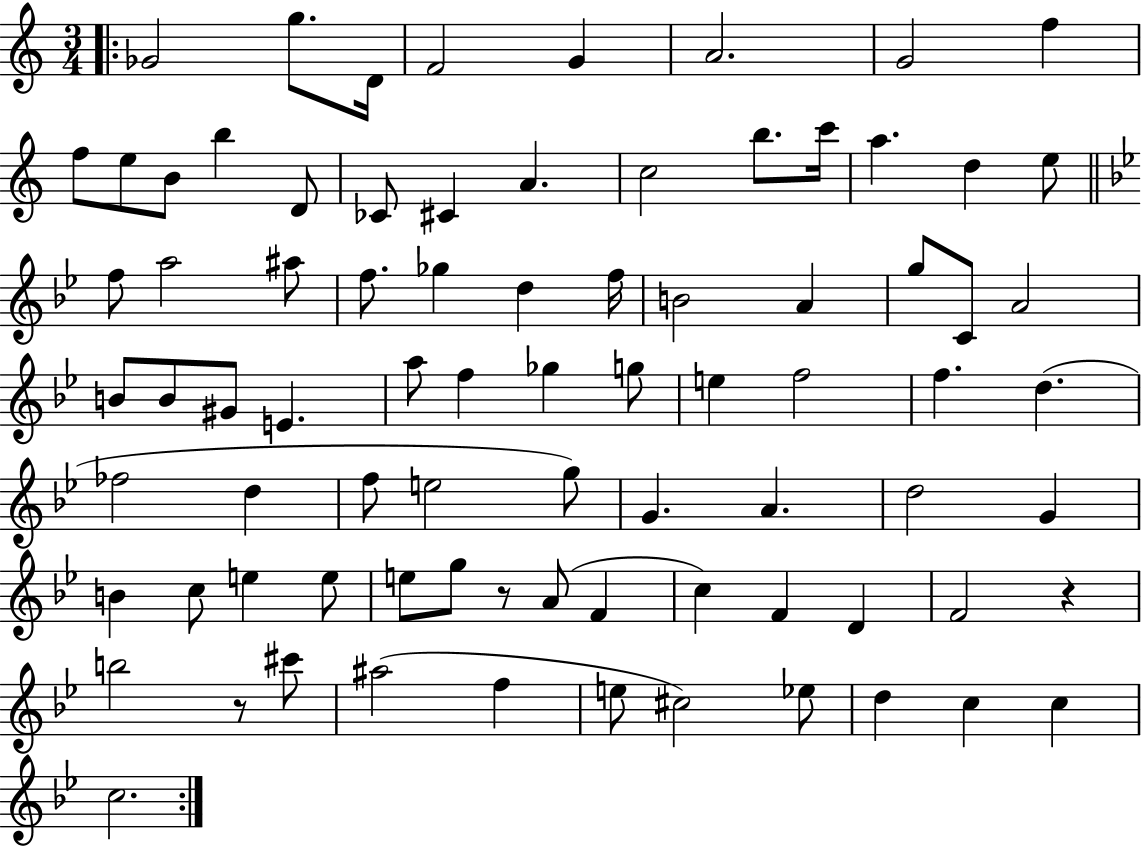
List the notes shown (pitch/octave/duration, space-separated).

Gb4/h G5/e. D4/s F4/h G4/q A4/h. G4/h F5/q F5/e E5/e B4/e B5/q D4/e Cb4/e C#4/q A4/q. C5/h B5/e. C6/s A5/q. D5/q E5/e F5/e A5/h A#5/e F5/e. Gb5/q D5/q F5/s B4/h A4/q G5/e C4/e A4/h B4/e B4/e G#4/e E4/q. A5/e F5/q Gb5/q G5/e E5/q F5/h F5/q. D5/q. Fb5/h D5/q F5/e E5/h G5/e G4/q. A4/q. D5/h G4/q B4/q C5/e E5/q E5/e E5/e G5/e R/e A4/e F4/q C5/q F4/q D4/q F4/h R/q B5/h R/e C#6/e A#5/h F5/q E5/e C#5/h Eb5/e D5/q C5/q C5/q C5/h.